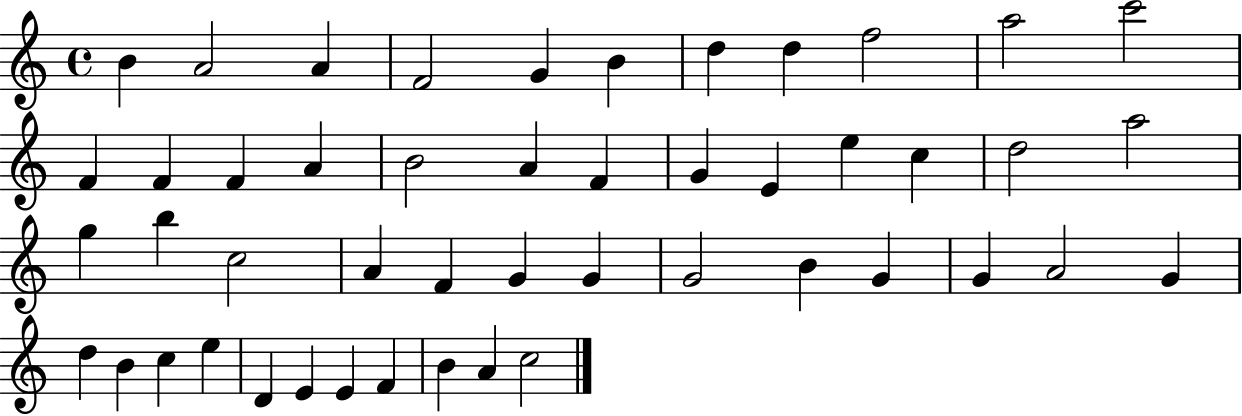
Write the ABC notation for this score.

X:1
T:
M:C
L:1/8
K:C
B2 A4 A2 | F4 G2 B2 | d2 d2 f4 | a4 c'4 |
F2 F2 F2 A2 | B4 A2 F2 | G2 E2 e2 c2 | d4 a4 |
g2 b2 c4 | A2 F2 G2 G2 | G4 B2 G2 | G2 A4 G2 |
d2 B2 c2 e2 | D2 E2 E2 F2 | B2 A2 c4 |]